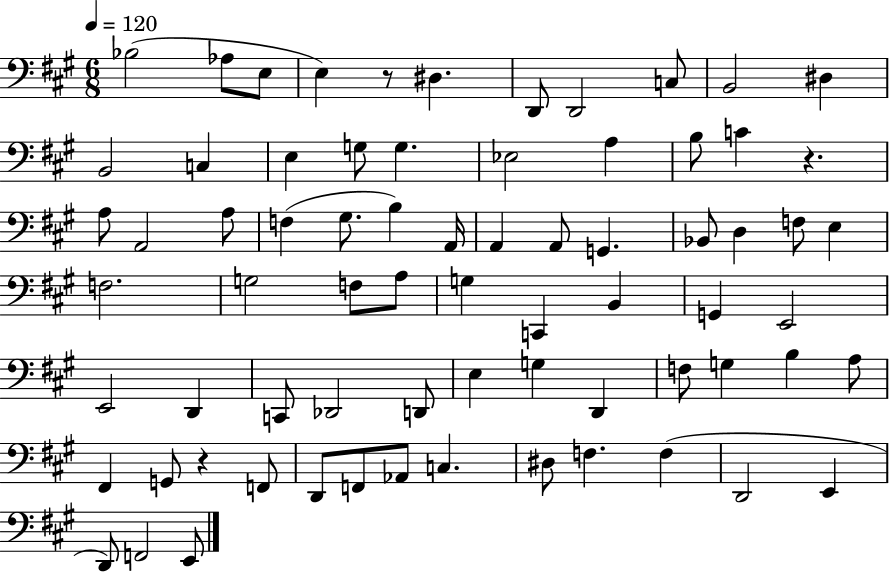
Bb3/h Ab3/e E3/e E3/q R/e D#3/q. D2/e D2/h C3/e B2/h D#3/q B2/h C3/q E3/q G3/e G3/q. Eb3/h A3/q B3/e C4/q R/q. A3/e A2/h A3/e F3/q G#3/e. B3/q A2/s A2/q A2/e G2/q. Bb2/e D3/q F3/e E3/q F3/h. G3/h F3/e A3/e G3/q C2/q B2/q G2/q E2/h E2/h D2/q C2/e Db2/h D2/e E3/q G3/q D2/q F3/e G3/q B3/q A3/e F#2/q G2/e R/q F2/e D2/e F2/e Ab2/e C3/q. D#3/e F3/q. F3/q D2/h E2/q D2/e F2/h E2/e